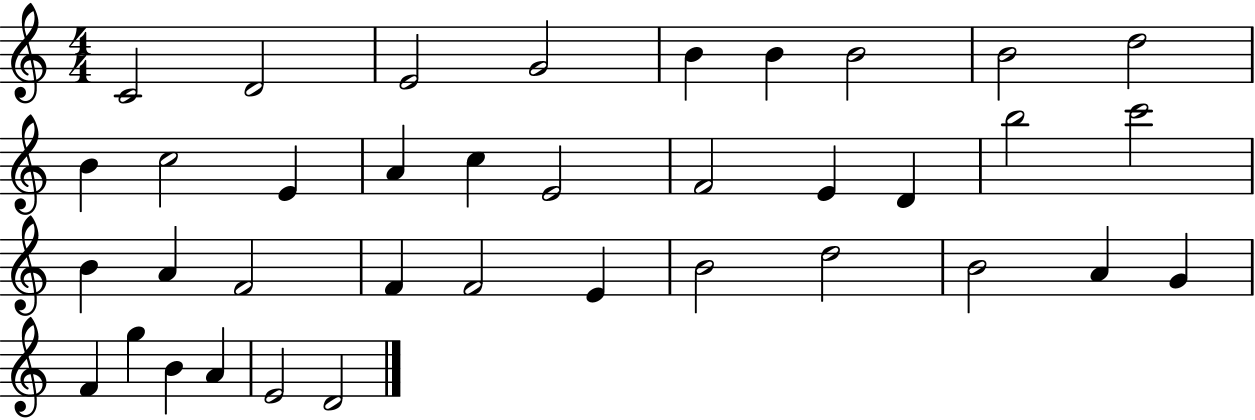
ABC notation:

X:1
T:
M:4/4
L:1/8
K:C
C4 D4 | E4 G4 | B2 B2 B4 | B4 d4 |
B2 c4 E2 | A2 c2 E4 | F4 E2 D2 | b4 c'4 |
B2 A2 F4 | F2 F4 E2 | B4 d4 | B4 A2 G2 |
F2 g2 B2 A2 | E4 D4 |]